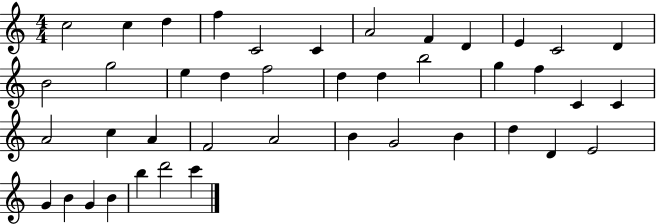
{
  \clef treble
  \numericTimeSignature
  \time 4/4
  \key c \major
  c''2 c''4 d''4 | f''4 c'2 c'4 | a'2 f'4 d'4 | e'4 c'2 d'4 | \break b'2 g''2 | e''4 d''4 f''2 | d''4 d''4 b''2 | g''4 f''4 c'4 c'4 | \break a'2 c''4 a'4 | f'2 a'2 | b'4 g'2 b'4 | d''4 d'4 e'2 | \break g'4 b'4 g'4 b'4 | b''4 d'''2 c'''4 | \bar "|."
}